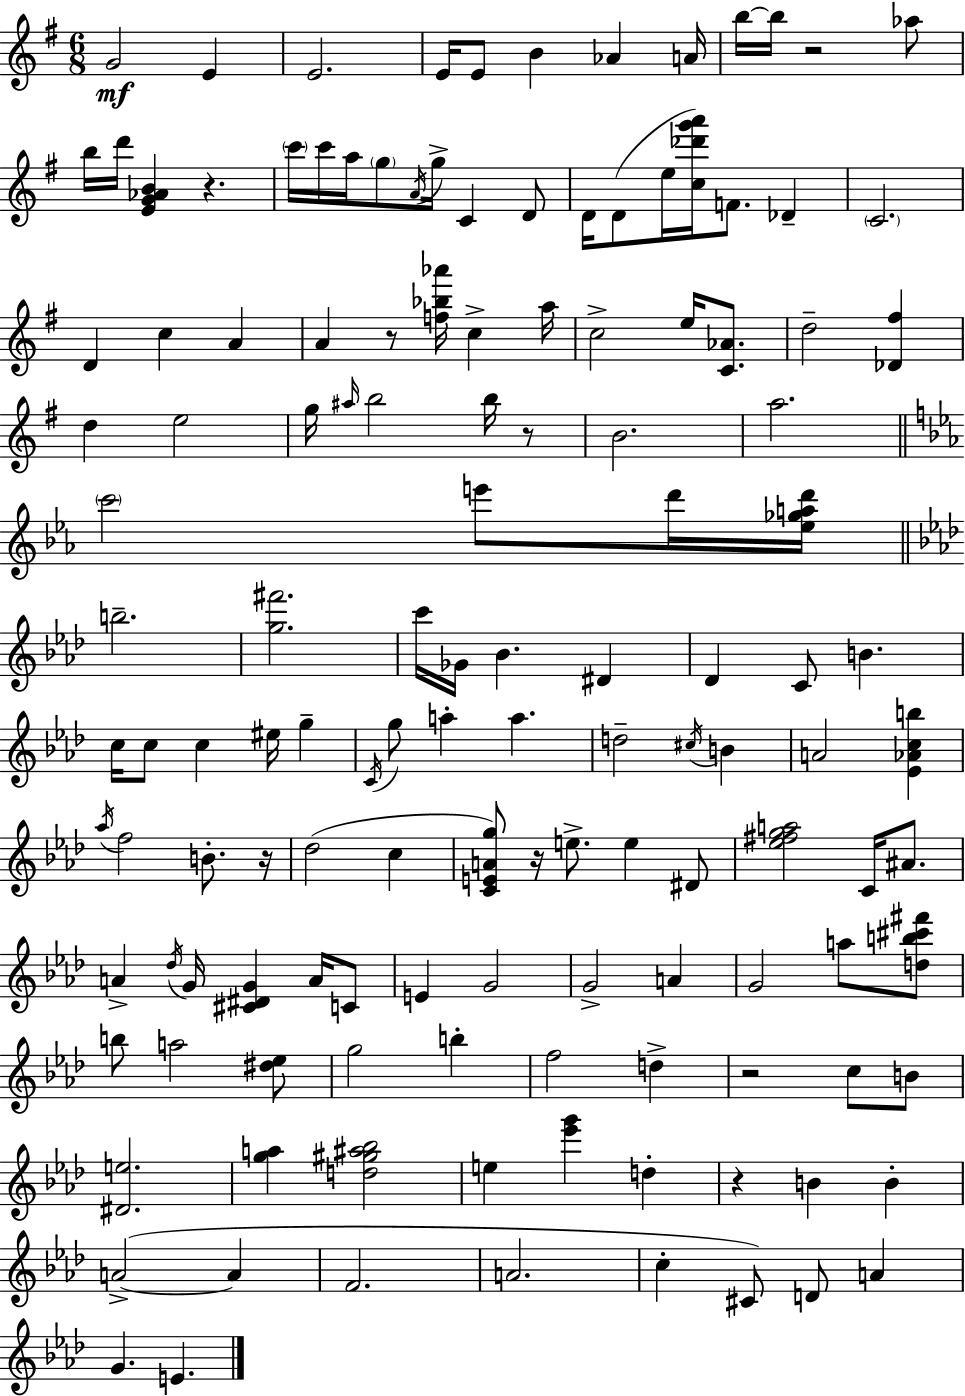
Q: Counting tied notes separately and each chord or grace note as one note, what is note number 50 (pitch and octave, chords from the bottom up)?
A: C6